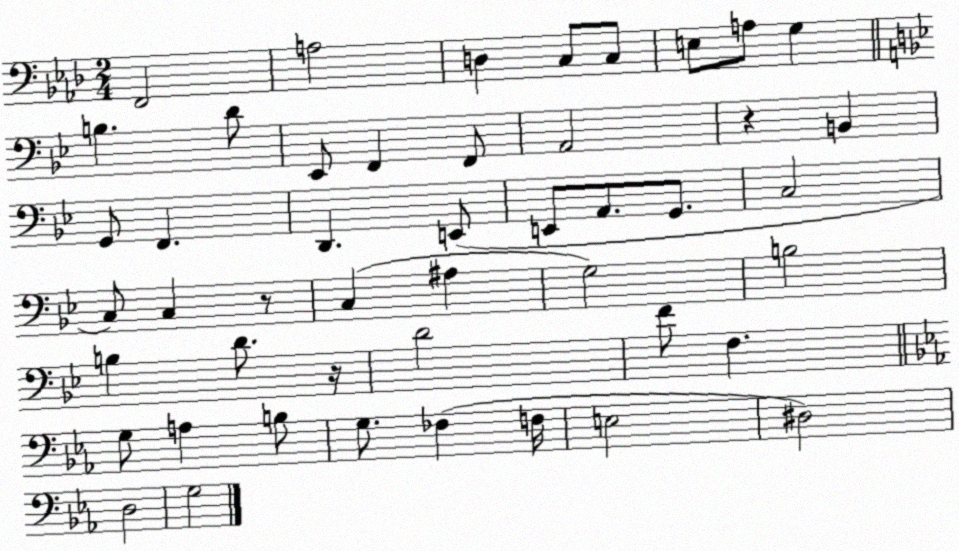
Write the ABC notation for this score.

X:1
T:
M:2/4
L:1/8
K:Ab clef=bass
F,,4 | =A,4 | =D,2 C, C, | =E, =A, G,2 ||
K:Gm clef=bass
=B,3 D | E,, F,,2 F,, | A,,4 | z2 =B,,2 |
G,, F,,3 | D,,3 (=E,, | =E,, A,,3/2 G,,3/2 | C,4 |
C,) C,2 z | (C,2 ^A,2 | G,4) | =B,4 |
=B,2 D3/2 z/2 | D4 | F F,3 ||
K:Cm clef=bass
G, =A,2 =B, | G,3/2 (_F,2 =F,/2 | =E,4 | ^D,4) |
D,4 | G,4 |]